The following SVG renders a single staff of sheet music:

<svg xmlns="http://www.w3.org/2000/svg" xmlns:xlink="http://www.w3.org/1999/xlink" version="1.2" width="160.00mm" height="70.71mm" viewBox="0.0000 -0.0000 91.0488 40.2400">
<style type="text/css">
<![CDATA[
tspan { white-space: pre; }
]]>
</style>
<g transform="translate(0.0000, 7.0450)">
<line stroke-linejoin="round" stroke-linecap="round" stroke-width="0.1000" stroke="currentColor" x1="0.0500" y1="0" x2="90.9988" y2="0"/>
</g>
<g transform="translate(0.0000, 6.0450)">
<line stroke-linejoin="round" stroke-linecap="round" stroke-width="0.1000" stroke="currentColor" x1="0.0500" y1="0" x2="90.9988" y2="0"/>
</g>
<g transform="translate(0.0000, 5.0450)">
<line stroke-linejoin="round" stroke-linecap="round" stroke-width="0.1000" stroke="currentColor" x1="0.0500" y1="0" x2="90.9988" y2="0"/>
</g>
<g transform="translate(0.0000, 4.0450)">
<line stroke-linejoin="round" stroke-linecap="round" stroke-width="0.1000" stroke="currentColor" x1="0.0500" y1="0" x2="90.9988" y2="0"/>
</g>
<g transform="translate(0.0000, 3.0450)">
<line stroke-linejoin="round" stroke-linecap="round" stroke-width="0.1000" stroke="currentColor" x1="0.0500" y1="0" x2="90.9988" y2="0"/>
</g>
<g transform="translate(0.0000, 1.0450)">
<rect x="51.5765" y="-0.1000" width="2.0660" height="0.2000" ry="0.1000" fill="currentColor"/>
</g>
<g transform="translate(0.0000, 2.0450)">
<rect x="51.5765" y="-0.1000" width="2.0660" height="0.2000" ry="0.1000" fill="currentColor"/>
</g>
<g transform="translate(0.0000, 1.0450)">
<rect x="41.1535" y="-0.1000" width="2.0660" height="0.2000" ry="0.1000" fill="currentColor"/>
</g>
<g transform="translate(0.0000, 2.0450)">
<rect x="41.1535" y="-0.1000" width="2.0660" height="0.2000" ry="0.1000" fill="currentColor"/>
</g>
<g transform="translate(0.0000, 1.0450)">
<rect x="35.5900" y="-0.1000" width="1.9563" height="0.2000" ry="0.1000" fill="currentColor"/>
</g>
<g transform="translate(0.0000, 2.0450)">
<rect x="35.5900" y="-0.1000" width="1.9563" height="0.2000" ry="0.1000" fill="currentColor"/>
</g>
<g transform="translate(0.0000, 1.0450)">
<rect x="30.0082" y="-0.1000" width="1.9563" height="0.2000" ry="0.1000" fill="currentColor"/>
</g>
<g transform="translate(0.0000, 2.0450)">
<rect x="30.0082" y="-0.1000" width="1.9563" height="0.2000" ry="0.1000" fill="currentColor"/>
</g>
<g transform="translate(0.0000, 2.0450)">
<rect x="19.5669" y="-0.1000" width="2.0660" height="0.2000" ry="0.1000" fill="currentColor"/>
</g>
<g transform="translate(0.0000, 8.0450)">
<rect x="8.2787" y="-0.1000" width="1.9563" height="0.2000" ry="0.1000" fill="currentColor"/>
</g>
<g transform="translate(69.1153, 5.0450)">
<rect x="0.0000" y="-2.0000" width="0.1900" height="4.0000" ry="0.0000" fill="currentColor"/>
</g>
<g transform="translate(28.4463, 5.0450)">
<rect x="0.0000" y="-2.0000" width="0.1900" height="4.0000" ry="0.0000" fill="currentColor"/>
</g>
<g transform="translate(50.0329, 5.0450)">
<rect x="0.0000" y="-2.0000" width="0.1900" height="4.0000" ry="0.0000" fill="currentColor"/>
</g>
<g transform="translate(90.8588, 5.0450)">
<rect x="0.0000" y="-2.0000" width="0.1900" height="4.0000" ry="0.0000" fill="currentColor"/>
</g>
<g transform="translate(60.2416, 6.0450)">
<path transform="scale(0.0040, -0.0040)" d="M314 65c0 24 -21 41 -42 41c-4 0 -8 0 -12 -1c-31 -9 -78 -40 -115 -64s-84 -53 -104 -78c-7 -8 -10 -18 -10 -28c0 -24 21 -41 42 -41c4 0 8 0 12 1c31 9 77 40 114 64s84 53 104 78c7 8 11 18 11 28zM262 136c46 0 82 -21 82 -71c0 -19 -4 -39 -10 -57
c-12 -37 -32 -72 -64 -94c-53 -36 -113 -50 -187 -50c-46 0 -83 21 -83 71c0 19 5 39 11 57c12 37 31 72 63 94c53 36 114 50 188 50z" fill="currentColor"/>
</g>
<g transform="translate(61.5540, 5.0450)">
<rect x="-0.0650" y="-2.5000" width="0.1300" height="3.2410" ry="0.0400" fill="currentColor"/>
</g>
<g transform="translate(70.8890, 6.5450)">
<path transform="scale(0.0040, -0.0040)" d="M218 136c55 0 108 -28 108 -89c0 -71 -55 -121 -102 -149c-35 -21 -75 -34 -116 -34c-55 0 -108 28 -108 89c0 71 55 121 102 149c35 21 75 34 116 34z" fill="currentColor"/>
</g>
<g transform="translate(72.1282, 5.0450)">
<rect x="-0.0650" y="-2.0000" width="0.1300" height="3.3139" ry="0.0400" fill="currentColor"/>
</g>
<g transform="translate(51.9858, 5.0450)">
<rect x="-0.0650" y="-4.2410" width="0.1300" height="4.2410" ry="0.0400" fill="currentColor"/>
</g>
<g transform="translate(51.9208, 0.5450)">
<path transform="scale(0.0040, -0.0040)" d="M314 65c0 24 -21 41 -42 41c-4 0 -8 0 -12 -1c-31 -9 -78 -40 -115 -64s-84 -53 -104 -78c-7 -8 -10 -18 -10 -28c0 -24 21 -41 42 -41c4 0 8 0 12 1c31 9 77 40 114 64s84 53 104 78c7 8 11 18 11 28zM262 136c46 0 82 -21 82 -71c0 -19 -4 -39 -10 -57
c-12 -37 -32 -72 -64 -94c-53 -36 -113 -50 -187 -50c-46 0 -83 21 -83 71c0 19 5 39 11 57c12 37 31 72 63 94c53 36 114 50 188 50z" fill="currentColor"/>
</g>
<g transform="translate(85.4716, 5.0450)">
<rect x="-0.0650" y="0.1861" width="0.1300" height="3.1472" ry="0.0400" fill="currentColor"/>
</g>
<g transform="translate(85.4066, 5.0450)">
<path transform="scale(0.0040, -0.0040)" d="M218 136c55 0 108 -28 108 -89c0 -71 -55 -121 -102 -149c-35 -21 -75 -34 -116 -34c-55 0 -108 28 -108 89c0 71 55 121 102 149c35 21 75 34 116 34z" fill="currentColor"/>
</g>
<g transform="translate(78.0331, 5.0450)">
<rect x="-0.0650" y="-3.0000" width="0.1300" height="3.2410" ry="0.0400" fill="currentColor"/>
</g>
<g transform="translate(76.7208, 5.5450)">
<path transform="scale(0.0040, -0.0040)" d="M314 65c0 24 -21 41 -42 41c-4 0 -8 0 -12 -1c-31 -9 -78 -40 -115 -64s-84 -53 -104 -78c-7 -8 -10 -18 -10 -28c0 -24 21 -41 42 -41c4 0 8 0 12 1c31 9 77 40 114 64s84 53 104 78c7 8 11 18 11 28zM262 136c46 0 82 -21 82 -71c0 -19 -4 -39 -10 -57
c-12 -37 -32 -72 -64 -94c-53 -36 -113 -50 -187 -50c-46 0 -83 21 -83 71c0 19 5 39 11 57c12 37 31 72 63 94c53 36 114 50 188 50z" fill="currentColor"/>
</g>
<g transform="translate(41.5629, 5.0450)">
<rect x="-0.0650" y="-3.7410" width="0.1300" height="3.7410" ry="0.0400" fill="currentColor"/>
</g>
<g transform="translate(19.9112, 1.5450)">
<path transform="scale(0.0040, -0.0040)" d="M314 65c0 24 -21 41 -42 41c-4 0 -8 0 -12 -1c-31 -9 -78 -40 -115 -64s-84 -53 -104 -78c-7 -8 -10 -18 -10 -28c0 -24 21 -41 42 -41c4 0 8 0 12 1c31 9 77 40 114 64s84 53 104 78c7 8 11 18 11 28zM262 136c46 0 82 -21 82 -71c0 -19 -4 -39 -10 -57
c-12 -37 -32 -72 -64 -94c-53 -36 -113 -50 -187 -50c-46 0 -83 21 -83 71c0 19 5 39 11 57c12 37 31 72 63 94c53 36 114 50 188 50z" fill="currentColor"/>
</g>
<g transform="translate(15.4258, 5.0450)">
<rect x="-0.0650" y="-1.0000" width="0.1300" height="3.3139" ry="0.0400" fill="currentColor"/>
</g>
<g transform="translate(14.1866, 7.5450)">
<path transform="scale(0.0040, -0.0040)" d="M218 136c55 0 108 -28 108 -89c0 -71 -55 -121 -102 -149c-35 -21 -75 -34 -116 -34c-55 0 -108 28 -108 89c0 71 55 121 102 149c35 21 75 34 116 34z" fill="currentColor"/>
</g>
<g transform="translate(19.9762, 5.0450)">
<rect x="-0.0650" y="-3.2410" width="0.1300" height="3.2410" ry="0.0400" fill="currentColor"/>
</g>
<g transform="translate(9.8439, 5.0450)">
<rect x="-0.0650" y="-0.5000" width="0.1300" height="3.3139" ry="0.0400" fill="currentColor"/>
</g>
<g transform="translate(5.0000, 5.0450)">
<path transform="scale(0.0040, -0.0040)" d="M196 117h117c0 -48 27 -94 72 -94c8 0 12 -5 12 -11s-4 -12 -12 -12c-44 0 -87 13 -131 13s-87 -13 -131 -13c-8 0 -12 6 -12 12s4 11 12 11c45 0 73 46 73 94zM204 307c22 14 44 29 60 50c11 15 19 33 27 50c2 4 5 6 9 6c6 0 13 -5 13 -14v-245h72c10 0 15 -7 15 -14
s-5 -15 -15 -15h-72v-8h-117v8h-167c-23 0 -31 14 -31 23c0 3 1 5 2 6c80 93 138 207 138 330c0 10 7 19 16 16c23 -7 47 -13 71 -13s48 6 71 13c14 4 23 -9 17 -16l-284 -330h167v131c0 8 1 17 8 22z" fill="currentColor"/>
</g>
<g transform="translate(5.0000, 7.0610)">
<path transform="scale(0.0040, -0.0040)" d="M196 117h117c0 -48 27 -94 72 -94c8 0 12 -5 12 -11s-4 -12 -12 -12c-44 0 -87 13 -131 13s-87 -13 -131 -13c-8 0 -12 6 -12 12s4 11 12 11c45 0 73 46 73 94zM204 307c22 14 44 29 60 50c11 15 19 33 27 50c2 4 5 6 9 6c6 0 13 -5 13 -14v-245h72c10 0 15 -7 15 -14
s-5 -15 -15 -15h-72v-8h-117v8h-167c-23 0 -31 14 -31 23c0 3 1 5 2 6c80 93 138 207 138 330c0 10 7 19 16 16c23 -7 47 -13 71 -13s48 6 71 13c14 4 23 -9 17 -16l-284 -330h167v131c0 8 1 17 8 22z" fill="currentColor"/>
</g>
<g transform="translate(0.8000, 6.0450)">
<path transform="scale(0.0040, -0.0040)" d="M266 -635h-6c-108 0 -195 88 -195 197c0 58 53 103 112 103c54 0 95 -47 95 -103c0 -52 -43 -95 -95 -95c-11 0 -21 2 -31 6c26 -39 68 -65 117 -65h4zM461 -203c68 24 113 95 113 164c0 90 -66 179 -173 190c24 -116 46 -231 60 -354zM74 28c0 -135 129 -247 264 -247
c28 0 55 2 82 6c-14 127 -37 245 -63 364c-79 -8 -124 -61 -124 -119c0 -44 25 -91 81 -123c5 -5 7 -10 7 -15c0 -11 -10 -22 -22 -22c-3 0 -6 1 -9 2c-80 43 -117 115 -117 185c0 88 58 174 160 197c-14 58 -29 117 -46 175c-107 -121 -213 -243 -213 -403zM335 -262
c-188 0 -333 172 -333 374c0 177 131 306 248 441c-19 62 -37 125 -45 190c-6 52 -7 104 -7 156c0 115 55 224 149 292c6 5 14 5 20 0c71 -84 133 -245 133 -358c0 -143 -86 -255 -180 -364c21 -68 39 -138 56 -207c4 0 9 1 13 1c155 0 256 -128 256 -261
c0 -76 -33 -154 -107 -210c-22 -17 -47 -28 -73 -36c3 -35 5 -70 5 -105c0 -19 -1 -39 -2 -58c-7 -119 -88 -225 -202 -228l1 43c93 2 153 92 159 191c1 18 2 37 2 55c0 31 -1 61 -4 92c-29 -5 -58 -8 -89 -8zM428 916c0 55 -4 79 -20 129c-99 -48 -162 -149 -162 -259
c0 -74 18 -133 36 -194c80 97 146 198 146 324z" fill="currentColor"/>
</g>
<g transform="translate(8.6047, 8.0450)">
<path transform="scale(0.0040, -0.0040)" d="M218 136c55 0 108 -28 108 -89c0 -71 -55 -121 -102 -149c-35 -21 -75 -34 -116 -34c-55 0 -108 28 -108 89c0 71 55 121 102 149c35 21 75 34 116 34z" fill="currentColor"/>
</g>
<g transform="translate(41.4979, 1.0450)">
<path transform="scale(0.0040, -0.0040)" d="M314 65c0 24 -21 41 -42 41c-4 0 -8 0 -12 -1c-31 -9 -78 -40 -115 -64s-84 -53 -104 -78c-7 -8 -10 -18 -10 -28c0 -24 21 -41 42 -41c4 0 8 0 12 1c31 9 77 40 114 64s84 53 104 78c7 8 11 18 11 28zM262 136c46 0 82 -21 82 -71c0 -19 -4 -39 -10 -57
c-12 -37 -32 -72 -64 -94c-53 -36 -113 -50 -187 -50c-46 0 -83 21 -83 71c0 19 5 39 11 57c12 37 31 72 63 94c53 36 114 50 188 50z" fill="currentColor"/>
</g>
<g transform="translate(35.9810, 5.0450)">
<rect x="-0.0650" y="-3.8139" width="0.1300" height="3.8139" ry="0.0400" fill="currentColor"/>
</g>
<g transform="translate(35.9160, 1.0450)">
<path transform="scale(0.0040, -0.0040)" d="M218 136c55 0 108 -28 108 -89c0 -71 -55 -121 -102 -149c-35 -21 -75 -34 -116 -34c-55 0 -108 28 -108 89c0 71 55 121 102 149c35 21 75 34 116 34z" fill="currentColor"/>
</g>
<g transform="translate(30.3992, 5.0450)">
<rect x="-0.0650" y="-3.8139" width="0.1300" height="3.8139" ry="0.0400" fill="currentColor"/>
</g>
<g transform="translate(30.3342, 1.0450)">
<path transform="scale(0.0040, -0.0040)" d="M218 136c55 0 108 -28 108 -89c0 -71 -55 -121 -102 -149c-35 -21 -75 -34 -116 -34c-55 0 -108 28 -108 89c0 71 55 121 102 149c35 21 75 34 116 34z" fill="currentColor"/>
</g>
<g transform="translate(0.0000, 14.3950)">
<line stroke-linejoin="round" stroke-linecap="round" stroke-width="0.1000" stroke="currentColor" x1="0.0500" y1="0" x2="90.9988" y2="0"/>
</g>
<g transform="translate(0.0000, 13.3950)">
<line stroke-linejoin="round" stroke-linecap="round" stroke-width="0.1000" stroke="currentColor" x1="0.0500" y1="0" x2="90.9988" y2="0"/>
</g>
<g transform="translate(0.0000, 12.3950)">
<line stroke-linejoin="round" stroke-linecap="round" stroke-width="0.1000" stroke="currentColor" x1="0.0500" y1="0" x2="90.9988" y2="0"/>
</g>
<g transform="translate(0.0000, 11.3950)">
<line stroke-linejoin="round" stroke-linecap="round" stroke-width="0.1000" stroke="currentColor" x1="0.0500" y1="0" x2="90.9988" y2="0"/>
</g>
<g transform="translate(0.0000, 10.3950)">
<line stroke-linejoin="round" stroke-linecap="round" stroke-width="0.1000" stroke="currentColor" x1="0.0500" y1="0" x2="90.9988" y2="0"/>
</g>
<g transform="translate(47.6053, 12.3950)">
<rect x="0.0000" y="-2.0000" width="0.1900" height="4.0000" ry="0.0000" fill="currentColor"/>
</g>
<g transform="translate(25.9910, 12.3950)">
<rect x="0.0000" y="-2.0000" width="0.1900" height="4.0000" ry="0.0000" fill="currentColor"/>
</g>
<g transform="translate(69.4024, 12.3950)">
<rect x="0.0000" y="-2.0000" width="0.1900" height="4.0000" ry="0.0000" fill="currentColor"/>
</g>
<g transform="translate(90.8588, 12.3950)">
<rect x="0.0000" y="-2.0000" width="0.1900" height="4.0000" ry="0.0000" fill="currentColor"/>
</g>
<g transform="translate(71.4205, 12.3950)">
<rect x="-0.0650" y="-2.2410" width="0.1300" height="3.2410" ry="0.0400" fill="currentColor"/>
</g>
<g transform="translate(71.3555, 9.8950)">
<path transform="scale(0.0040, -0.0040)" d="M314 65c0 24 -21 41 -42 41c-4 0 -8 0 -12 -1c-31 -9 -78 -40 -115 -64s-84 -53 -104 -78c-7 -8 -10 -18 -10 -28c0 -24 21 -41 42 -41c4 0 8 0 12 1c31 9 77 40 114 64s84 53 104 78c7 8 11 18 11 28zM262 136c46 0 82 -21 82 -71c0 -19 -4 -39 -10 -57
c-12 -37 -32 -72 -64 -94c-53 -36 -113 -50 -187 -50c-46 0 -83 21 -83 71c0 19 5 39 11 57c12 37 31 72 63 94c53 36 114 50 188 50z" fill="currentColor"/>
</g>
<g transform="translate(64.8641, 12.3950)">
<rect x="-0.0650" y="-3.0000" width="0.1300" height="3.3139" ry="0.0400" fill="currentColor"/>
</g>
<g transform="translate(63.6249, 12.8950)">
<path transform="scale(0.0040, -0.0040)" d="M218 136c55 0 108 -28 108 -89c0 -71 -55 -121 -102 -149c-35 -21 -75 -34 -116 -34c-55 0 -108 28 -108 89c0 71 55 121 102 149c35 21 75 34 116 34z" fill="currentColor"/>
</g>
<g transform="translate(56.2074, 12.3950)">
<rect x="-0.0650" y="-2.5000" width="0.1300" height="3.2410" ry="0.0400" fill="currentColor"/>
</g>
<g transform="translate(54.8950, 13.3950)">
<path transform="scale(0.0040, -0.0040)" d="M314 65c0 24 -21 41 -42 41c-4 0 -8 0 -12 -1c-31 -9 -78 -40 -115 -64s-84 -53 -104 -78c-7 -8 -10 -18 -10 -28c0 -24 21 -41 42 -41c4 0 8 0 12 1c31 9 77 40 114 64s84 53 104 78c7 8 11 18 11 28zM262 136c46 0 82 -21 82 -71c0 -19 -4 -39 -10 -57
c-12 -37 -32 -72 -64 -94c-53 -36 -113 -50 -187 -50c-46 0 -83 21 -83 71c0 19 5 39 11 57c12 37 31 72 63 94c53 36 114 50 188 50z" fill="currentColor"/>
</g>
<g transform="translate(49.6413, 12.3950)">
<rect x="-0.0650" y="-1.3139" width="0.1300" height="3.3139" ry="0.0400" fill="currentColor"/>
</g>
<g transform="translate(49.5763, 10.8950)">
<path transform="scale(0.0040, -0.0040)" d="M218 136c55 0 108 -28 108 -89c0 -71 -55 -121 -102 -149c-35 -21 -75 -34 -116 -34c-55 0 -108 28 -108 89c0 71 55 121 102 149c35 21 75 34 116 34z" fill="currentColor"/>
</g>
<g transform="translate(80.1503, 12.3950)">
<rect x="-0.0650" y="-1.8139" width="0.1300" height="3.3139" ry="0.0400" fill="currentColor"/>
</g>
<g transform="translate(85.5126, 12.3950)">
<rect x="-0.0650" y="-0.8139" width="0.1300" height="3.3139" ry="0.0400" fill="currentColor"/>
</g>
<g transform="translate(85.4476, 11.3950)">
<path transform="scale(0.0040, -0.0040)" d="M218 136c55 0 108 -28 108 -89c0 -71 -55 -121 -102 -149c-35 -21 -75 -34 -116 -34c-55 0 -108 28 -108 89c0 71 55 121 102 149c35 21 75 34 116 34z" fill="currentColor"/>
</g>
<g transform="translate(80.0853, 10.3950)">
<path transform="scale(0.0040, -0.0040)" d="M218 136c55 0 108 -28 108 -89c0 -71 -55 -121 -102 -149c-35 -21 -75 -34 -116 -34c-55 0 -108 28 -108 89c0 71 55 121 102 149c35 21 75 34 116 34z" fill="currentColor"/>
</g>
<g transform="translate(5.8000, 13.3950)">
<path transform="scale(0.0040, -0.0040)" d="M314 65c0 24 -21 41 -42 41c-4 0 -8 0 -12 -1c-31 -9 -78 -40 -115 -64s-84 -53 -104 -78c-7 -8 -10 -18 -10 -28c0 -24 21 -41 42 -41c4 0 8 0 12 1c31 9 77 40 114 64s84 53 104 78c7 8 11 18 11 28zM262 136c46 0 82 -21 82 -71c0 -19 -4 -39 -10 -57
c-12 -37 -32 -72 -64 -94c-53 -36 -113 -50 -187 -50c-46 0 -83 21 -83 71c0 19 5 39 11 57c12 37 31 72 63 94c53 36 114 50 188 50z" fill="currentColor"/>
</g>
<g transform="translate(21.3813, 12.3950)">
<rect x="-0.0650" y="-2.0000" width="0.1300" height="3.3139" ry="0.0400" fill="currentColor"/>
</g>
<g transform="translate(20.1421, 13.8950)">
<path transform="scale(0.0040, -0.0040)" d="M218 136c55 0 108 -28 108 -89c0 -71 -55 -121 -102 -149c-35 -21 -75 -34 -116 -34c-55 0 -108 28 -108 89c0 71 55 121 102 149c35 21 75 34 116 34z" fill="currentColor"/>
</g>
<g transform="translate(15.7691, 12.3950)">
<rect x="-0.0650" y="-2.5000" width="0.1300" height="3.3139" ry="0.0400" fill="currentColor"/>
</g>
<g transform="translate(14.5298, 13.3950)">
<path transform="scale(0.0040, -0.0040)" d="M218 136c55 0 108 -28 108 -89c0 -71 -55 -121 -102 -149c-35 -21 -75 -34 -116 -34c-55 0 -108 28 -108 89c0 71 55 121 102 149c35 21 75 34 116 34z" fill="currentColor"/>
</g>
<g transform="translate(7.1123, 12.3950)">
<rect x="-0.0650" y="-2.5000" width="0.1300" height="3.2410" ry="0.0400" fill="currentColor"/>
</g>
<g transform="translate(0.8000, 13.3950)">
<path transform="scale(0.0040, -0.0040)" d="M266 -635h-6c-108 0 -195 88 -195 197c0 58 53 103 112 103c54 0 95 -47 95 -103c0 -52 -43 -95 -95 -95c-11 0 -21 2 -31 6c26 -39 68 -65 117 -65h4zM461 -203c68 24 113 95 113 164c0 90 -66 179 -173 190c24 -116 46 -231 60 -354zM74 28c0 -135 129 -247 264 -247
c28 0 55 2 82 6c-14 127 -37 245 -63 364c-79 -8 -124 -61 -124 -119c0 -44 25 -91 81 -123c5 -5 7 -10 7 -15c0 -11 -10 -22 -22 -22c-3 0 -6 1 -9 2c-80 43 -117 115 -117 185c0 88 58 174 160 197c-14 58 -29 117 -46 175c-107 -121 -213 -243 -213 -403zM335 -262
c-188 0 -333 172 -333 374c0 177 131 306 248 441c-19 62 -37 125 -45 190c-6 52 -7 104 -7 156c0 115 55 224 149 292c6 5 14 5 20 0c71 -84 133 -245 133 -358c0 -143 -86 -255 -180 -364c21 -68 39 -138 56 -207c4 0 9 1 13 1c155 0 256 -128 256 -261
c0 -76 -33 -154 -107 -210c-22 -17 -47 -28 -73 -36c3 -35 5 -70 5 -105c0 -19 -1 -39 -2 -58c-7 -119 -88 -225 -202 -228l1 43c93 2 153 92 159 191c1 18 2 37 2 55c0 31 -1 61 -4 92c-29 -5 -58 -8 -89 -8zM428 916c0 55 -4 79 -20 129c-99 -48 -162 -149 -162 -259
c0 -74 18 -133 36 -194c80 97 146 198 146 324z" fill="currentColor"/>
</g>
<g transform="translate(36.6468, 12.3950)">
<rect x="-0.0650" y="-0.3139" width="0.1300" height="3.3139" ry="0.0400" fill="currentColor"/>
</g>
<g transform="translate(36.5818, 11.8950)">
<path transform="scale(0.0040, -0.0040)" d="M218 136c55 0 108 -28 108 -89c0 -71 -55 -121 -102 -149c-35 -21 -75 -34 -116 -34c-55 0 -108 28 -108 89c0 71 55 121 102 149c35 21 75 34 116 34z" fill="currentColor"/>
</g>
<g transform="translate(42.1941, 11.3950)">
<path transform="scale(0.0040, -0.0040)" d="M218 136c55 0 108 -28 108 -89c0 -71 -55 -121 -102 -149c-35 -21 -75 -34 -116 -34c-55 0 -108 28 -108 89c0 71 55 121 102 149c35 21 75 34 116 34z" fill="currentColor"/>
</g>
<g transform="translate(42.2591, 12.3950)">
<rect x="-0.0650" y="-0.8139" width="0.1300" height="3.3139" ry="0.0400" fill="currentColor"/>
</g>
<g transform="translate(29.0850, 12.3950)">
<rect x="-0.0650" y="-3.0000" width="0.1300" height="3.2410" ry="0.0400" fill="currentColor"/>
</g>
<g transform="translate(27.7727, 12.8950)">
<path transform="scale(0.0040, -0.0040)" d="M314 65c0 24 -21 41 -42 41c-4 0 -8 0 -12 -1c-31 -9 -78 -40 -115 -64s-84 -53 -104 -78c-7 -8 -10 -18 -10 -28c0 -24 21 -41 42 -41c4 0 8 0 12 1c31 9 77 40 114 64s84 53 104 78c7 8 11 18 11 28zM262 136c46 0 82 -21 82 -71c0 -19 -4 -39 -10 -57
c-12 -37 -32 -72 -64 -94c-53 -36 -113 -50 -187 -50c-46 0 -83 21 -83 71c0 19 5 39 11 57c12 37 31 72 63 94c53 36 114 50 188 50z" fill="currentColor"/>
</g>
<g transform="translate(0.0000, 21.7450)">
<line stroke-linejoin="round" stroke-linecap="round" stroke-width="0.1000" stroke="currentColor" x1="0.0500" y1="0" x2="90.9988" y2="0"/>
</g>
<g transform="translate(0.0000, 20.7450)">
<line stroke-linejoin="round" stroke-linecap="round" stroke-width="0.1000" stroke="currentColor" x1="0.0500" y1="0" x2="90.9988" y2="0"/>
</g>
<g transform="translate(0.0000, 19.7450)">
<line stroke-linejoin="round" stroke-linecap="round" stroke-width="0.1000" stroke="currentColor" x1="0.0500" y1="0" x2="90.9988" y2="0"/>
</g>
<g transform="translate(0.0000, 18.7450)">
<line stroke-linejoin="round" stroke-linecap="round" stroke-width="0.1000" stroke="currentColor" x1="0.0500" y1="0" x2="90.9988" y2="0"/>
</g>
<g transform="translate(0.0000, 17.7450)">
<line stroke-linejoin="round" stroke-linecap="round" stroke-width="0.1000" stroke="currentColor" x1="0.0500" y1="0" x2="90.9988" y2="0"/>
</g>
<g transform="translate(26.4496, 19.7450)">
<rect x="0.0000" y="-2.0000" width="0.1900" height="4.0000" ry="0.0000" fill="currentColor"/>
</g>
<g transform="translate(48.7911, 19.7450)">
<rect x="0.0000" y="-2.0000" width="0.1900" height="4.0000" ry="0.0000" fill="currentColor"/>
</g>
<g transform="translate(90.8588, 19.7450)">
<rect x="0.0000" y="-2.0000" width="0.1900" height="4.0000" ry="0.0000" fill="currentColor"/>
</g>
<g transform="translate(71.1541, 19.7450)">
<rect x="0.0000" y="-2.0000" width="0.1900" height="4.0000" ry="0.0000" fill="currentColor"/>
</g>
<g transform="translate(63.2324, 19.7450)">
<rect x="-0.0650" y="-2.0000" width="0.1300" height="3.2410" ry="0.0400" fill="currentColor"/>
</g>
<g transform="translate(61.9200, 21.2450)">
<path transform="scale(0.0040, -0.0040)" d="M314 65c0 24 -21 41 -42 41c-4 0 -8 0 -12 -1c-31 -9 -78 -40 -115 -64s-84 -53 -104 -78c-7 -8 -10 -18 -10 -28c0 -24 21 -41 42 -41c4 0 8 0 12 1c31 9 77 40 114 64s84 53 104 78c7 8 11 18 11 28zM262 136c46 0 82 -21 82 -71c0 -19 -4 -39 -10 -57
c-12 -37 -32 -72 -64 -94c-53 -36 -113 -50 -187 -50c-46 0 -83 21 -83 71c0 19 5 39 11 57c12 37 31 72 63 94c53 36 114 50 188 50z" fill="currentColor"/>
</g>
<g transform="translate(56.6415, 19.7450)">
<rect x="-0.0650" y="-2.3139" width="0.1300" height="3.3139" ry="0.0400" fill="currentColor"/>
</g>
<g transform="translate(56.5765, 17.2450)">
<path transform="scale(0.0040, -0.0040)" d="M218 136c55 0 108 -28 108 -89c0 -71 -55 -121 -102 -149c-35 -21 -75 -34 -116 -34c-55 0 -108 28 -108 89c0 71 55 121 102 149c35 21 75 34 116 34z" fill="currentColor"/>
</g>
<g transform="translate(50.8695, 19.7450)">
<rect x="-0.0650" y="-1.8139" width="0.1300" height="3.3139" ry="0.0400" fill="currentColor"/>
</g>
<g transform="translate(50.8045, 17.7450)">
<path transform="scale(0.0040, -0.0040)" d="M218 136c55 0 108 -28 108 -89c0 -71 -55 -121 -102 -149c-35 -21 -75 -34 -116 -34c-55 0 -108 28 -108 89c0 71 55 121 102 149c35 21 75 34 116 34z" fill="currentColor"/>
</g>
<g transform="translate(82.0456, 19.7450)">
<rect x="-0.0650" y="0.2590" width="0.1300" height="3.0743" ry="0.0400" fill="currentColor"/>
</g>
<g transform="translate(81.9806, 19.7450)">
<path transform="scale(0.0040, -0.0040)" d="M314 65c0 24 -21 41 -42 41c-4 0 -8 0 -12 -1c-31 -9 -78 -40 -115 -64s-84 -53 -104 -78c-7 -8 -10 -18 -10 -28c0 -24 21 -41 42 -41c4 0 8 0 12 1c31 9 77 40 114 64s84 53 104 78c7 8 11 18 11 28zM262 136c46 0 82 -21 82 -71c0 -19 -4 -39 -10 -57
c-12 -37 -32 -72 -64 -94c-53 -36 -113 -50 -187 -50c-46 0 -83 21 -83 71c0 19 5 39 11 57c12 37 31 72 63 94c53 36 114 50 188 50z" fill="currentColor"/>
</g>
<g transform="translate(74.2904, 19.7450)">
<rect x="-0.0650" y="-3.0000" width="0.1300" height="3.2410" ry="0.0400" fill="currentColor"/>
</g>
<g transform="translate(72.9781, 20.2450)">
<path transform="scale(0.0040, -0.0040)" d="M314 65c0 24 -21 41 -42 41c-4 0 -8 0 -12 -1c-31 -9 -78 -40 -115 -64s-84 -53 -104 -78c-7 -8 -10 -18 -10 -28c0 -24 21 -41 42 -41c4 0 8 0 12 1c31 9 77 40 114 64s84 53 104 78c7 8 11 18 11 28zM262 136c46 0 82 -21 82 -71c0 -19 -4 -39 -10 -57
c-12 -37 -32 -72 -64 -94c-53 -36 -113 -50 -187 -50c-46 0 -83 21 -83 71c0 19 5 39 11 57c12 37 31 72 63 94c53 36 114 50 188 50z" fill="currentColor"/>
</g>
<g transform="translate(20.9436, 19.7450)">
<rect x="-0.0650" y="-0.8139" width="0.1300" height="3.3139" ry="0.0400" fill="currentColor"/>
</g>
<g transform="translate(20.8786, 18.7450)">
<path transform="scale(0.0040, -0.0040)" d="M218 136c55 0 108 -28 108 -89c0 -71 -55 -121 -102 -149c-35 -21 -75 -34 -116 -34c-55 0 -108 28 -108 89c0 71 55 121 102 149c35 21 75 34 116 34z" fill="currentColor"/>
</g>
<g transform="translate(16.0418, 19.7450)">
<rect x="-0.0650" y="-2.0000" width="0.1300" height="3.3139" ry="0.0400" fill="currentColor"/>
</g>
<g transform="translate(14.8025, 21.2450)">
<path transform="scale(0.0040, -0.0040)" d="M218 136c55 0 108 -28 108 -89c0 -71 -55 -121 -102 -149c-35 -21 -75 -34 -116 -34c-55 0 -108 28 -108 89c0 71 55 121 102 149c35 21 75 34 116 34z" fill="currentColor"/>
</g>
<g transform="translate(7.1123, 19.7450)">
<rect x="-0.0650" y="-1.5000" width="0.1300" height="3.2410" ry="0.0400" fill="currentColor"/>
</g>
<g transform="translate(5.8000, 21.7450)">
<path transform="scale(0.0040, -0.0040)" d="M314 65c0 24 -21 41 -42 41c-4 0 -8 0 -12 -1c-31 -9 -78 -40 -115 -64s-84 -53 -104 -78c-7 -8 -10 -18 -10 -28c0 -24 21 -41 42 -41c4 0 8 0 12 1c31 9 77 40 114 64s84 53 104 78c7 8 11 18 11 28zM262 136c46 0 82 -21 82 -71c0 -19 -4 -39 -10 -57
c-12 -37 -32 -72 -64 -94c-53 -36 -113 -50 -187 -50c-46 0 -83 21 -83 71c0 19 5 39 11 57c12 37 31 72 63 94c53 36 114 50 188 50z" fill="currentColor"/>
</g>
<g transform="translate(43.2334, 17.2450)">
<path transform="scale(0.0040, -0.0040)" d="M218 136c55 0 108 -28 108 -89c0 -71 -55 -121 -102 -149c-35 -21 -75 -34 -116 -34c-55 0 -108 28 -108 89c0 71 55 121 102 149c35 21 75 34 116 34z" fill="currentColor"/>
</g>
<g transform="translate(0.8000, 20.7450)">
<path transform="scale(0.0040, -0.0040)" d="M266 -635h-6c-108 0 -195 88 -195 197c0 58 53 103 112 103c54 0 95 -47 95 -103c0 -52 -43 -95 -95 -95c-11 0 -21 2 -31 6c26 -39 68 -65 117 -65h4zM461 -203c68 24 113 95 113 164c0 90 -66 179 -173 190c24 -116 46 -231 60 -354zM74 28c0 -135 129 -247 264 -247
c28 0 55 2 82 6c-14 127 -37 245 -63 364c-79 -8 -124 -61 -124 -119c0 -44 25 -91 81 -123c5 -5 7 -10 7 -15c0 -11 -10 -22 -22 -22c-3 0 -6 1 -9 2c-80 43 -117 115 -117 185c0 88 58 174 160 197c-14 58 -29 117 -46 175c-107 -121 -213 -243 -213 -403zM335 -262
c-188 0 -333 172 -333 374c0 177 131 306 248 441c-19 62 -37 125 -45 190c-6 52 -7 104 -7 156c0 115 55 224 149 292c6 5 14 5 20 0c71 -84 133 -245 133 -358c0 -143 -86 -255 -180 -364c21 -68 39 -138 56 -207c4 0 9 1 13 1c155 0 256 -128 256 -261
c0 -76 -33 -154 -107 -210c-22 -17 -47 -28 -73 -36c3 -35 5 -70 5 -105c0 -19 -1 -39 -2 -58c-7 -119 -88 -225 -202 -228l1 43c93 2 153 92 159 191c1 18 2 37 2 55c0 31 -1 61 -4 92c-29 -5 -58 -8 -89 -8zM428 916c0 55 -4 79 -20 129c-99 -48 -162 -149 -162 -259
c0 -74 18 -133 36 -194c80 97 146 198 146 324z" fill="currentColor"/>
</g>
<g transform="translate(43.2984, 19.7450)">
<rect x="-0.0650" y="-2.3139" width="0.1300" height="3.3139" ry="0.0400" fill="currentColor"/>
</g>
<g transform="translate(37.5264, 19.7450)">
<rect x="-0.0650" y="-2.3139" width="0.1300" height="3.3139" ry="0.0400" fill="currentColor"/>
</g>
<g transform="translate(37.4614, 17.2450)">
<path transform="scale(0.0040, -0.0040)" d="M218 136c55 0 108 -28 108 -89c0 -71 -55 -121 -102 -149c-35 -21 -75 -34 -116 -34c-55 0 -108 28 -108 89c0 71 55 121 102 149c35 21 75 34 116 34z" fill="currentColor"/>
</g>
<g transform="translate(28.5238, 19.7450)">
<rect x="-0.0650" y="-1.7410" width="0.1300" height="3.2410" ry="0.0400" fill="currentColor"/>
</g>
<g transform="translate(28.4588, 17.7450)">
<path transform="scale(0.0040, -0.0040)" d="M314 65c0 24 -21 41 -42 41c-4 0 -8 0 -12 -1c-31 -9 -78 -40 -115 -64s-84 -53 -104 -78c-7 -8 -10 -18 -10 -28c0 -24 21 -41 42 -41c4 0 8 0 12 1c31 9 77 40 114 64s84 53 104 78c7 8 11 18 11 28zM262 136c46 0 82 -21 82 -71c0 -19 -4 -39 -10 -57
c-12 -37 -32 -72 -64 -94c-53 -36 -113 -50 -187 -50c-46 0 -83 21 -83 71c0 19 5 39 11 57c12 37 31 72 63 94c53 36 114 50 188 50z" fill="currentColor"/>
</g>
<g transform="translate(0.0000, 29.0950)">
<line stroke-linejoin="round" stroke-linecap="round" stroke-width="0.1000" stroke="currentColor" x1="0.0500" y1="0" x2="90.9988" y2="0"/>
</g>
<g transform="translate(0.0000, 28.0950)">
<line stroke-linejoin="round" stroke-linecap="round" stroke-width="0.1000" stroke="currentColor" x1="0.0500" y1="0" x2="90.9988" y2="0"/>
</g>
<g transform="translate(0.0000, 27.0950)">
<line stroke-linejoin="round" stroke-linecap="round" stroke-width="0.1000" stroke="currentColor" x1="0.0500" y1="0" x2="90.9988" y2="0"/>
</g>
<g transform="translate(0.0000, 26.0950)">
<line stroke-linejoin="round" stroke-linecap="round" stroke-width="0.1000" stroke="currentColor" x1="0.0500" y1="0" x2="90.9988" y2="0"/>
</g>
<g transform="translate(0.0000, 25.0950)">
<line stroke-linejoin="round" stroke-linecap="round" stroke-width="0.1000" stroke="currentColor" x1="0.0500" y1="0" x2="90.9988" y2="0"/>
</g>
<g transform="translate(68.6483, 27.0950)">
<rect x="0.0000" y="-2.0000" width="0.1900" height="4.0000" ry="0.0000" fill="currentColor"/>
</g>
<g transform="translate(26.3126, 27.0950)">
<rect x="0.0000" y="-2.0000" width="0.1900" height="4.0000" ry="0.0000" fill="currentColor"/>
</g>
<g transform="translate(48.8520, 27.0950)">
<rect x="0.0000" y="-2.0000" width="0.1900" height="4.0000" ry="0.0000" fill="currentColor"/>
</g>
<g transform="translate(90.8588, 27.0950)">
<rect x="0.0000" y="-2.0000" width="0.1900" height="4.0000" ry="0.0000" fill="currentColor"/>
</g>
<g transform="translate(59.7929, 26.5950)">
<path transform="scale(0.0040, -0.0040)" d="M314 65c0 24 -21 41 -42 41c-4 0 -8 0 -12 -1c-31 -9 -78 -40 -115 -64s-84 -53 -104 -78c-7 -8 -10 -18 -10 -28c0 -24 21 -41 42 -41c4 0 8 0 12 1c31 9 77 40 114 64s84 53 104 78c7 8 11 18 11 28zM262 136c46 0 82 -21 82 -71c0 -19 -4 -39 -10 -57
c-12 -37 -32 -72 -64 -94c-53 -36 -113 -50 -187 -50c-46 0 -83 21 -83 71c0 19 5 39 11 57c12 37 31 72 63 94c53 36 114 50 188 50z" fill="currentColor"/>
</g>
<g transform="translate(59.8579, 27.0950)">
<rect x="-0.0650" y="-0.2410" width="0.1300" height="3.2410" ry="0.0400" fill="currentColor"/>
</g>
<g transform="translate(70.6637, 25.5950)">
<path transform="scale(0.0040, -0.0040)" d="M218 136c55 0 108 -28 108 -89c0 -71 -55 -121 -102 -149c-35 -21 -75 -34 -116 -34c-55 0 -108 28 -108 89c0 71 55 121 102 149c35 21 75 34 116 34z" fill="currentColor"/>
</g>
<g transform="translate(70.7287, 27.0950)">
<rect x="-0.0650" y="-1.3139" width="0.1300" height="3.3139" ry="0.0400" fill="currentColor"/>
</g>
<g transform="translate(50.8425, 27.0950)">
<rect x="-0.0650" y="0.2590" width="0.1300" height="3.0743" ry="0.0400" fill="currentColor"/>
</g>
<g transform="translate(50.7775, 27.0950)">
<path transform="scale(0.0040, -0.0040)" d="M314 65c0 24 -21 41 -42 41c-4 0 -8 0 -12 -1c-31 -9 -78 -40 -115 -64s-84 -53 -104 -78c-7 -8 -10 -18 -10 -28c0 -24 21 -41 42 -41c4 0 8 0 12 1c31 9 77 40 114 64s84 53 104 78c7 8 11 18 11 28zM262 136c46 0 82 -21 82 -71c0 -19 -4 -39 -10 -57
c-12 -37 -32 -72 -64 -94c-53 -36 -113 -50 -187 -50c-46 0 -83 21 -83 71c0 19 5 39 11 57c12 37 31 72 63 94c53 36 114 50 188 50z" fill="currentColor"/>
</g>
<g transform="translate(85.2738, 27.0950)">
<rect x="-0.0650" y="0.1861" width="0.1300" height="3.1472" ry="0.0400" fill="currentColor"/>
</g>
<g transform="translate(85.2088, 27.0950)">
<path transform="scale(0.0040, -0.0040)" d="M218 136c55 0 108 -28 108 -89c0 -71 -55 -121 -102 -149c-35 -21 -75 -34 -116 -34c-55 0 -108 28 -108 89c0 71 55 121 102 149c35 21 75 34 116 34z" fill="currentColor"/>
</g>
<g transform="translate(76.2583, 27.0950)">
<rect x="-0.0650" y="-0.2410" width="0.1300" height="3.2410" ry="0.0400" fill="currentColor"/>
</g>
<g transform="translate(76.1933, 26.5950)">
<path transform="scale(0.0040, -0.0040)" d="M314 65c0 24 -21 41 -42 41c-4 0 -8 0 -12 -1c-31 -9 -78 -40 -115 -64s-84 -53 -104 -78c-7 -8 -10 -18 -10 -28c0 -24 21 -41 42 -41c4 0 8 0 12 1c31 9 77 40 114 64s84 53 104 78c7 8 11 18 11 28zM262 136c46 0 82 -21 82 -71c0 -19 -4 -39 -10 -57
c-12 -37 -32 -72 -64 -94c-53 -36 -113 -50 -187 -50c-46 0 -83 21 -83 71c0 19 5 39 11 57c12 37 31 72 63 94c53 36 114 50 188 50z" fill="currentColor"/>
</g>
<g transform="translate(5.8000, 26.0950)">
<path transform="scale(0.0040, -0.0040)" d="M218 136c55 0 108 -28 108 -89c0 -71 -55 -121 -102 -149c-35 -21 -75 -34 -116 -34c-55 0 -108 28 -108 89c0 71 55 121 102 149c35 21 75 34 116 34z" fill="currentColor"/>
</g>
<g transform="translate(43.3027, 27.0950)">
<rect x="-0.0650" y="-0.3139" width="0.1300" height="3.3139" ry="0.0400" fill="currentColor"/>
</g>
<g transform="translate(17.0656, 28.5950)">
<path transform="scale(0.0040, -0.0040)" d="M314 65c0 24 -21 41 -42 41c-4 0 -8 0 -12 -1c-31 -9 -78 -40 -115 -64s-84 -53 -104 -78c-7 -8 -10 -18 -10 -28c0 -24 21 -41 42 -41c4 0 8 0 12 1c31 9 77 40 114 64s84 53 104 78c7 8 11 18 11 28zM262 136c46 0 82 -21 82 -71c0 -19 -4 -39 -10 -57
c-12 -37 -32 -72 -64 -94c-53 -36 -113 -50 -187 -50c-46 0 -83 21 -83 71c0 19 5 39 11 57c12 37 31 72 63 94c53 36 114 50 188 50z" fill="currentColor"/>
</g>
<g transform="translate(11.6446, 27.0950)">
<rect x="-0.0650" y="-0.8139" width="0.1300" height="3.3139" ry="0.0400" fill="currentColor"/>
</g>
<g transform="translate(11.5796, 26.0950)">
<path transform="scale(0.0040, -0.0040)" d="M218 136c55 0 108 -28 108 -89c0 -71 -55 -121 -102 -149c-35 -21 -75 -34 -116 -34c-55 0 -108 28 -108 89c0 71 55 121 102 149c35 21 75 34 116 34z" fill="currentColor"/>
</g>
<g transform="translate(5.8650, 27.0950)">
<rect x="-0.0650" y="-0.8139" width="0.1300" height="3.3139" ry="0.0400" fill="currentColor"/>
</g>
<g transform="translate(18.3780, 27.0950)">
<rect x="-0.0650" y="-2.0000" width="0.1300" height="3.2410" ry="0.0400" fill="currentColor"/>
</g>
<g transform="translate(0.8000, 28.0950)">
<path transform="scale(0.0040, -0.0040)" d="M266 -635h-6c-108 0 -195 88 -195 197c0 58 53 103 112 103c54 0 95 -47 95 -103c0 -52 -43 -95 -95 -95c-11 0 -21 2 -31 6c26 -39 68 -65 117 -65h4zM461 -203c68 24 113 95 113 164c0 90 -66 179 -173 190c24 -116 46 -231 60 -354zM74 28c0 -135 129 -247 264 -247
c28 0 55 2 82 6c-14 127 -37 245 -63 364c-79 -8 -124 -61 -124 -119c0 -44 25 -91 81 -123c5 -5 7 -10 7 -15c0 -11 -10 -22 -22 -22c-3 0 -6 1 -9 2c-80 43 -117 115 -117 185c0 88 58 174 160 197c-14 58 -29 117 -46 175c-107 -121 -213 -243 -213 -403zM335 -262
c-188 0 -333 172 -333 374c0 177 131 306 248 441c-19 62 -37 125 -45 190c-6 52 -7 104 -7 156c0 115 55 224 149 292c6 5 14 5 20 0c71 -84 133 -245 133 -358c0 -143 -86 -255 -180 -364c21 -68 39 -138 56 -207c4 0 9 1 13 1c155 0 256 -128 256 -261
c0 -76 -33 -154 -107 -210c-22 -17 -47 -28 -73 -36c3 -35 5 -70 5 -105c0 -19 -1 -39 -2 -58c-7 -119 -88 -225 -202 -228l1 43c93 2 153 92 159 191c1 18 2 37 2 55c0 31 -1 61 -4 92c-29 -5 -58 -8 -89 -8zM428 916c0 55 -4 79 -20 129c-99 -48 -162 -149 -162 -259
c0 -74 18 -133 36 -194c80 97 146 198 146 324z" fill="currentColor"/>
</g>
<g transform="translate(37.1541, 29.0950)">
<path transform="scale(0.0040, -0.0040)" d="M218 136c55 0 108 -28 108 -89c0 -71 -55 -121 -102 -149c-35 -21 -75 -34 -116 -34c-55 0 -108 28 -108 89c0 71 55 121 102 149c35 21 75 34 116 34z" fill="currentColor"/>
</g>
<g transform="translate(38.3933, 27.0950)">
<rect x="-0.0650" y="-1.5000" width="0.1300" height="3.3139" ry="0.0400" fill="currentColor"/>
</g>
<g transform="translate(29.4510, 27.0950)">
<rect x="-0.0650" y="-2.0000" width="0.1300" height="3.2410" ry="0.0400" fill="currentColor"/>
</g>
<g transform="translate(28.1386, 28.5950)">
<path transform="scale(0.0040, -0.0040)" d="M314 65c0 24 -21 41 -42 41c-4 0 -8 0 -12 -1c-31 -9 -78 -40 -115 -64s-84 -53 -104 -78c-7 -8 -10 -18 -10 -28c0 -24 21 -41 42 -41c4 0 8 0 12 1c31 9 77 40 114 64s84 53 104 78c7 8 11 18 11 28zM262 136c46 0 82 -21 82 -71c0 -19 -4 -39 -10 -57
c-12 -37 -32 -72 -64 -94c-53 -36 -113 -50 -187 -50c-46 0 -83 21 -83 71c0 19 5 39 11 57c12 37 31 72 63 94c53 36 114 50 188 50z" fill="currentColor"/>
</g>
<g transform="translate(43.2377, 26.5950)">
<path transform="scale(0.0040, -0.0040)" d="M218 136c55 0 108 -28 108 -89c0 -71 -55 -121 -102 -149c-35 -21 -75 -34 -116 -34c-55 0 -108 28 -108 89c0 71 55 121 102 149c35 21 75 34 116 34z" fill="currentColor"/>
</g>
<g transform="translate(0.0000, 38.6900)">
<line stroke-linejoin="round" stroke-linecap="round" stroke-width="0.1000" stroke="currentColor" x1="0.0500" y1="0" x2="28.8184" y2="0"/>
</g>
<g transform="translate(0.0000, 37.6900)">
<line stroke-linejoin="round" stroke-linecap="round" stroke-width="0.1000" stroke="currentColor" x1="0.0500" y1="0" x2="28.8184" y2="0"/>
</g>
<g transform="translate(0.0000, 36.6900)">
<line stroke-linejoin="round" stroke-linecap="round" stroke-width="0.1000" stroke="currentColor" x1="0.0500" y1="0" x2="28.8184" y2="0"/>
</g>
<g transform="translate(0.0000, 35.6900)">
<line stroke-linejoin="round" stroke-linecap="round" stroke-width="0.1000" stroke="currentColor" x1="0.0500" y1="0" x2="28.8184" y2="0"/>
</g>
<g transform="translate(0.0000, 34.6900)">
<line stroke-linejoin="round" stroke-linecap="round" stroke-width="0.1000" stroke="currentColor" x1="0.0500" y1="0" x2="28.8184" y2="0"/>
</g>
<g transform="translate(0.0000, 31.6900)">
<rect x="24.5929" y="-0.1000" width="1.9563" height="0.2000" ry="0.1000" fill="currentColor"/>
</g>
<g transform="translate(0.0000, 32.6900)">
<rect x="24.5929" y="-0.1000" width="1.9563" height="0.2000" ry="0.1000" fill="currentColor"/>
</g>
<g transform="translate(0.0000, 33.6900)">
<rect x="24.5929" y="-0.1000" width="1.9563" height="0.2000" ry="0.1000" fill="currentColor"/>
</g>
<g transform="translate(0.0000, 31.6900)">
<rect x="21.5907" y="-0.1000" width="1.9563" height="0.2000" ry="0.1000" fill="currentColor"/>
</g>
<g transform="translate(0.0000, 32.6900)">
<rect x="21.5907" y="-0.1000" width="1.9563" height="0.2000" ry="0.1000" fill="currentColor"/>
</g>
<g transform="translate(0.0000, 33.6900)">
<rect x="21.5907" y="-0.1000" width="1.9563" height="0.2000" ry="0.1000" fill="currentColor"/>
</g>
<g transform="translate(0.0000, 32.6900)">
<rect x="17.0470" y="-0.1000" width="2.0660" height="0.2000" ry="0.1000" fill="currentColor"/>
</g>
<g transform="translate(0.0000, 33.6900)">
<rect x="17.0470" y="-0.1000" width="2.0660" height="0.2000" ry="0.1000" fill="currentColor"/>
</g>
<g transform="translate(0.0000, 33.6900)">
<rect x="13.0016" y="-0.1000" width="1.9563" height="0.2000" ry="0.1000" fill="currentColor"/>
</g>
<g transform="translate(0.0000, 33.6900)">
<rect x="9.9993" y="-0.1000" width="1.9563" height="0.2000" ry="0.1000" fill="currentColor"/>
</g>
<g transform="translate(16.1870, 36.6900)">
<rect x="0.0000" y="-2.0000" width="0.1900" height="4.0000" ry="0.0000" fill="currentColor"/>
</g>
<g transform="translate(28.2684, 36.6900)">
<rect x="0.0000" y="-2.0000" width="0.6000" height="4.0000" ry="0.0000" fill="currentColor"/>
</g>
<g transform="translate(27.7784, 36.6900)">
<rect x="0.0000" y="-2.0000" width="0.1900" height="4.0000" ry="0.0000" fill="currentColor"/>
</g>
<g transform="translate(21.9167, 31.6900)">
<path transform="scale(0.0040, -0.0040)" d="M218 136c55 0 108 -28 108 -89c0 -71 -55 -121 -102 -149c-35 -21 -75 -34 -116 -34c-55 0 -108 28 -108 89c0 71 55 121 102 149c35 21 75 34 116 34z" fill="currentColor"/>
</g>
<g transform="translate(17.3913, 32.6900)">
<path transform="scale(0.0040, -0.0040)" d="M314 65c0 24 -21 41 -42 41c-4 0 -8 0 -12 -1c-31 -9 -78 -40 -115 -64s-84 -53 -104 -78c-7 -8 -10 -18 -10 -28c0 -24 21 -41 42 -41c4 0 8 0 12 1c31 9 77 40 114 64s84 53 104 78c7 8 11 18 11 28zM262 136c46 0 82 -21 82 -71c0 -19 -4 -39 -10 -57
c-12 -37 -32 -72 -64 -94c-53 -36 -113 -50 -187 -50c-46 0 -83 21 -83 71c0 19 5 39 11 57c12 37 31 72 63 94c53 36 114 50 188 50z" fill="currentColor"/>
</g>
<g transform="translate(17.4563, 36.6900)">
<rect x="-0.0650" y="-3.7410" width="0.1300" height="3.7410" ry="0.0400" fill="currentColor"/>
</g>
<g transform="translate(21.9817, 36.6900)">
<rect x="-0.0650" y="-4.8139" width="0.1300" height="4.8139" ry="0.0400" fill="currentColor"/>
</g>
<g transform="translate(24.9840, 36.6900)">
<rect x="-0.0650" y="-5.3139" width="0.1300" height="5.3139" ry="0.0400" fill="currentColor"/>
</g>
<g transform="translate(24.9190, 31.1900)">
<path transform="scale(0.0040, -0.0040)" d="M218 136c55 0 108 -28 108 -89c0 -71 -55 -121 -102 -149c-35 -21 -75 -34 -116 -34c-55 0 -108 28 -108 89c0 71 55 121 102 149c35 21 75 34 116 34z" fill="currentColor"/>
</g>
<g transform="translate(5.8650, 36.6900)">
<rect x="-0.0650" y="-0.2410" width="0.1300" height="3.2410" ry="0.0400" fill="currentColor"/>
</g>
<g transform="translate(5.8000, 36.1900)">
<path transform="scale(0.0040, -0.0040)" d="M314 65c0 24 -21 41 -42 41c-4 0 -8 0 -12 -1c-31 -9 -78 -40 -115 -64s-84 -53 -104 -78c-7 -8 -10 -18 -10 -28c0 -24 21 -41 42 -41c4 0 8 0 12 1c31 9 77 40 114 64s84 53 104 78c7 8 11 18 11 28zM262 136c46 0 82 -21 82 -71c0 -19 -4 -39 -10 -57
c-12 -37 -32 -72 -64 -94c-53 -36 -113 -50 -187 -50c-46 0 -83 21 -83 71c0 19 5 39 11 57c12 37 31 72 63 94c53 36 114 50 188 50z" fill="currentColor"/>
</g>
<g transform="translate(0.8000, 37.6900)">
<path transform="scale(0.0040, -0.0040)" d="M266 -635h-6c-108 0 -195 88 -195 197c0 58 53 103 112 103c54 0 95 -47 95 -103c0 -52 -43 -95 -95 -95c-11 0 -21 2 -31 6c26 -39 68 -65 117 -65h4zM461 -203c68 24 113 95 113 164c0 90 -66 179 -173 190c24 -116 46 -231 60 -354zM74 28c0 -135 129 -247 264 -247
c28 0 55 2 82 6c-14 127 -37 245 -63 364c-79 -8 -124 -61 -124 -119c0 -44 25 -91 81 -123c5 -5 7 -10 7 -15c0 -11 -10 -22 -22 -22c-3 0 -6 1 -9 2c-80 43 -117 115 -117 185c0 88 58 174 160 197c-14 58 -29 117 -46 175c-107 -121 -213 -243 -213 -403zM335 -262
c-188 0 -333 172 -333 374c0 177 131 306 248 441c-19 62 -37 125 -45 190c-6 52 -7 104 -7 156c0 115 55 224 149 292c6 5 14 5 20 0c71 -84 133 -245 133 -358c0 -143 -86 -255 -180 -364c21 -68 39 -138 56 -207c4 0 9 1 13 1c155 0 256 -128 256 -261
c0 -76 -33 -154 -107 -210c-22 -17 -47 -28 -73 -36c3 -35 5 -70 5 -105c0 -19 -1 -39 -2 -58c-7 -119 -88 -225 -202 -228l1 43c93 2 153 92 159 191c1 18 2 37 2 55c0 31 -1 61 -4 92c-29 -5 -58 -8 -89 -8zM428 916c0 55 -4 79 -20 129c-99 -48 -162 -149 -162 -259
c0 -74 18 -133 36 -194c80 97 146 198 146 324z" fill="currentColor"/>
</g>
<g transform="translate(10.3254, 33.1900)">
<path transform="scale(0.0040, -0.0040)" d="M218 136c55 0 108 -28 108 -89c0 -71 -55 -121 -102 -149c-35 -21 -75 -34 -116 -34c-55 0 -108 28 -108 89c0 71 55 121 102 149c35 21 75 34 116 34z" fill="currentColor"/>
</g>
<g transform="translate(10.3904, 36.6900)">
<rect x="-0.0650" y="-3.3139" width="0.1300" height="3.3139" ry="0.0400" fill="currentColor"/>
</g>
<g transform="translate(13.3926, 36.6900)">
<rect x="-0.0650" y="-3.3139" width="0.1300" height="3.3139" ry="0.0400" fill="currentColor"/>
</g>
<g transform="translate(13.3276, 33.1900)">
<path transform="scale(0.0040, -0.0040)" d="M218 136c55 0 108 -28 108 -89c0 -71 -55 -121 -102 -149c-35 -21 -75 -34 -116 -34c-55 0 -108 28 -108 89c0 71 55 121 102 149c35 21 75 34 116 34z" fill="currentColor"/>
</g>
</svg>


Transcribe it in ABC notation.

X:1
T:
M:4/4
L:1/8
K:C
C2 D2 b4 | c'2 c'2 c'4 | d'4 G4 | F2 A4 B2 |
G4 G2 F2 | A4 c2 d2 | e2 G4 A2 | g4 f2 d2 |
E4 F2 d2 | f4 g2 g2 | f2 g2 F4 | A4 B4 |
d2 d2 F4 | F4 E2 c2 | B4 c4 | e2 c4 B2 |
c4 b2 b2 | c'4 e'2 f'2 |]